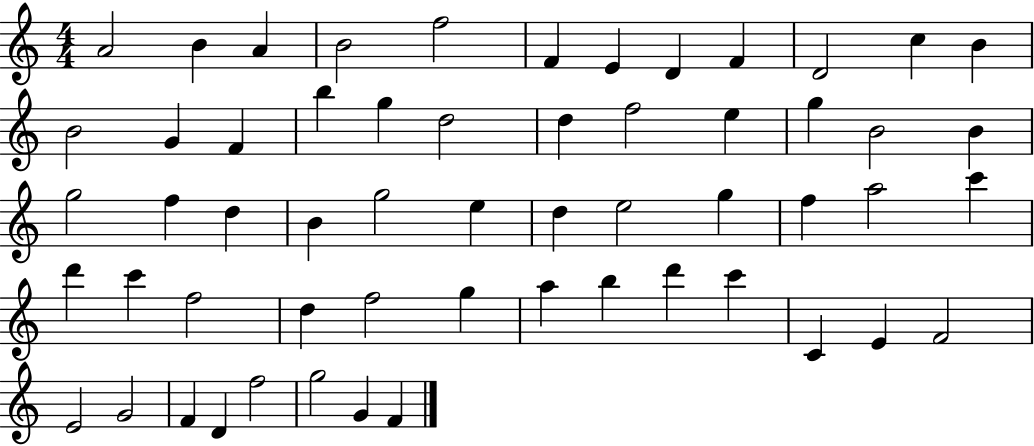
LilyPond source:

{
  \clef treble
  \numericTimeSignature
  \time 4/4
  \key c \major
  a'2 b'4 a'4 | b'2 f''2 | f'4 e'4 d'4 f'4 | d'2 c''4 b'4 | \break b'2 g'4 f'4 | b''4 g''4 d''2 | d''4 f''2 e''4 | g''4 b'2 b'4 | \break g''2 f''4 d''4 | b'4 g''2 e''4 | d''4 e''2 g''4 | f''4 a''2 c'''4 | \break d'''4 c'''4 f''2 | d''4 f''2 g''4 | a''4 b''4 d'''4 c'''4 | c'4 e'4 f'2 | \break e'2 g'2 | f'4 d'4 f''2 | g''2 g'4 f'4 | \bar "|."
}